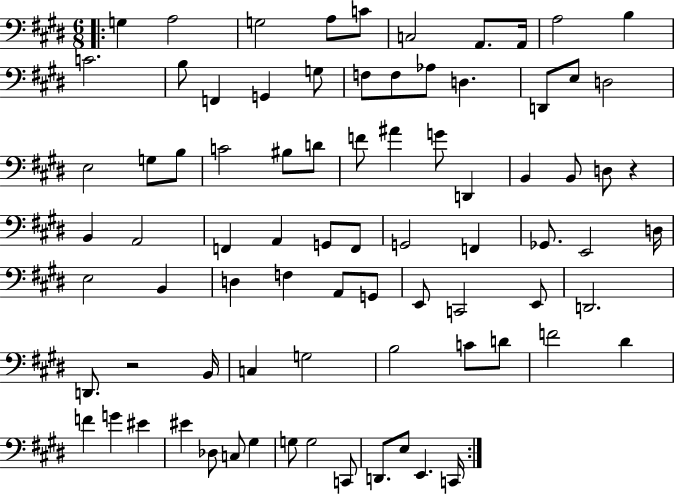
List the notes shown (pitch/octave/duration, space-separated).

G3/q A3/h G3/h A3/e C4/e C3/h A2/e. A2/s A3/h B3/q C4/h. B3/e F2/q G2/q G3/e F3/e F3/e Ab3/e D3/q. D2/e E3/e D3/h E3/h G3/e B3/e C4/h B#3/e D4/e F4/e A#4/q G4/e D2/q B2/q B2/e D3/e R/q B2/q A2/h F2/q A2/q G2/e F2/e G2/h F2/q Gb2/e. E2/h D3/s E3/h B2/q D3/q F3/q A2/e G2/e E2/e C2/h E2/e D2/h. D2/e. R/h B2/s C3/q G3/h B3/h C4/e D4/e F4/h D#4/q F4/q G4/q E#4/q E#4/q Db3/e C3/e G#3/q G3/e G3/h C2/e D2/e. E3/e E2/q. C2/s